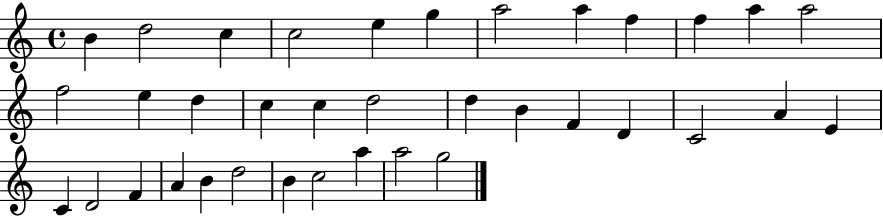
B4/q D5/h C5/q C5/h E5/q G5/q A5/h A5/q F5/q F5/q A5/q A5/h F5/h E5/q D5/q C5/q C5/q D5/h D5/q B4/q F4/q D4/q C4/h A4/q E4/q C4/q D4/h F4/q A4/q B4/q D5/h B4/q C5/h A5/q A5/h G5/h